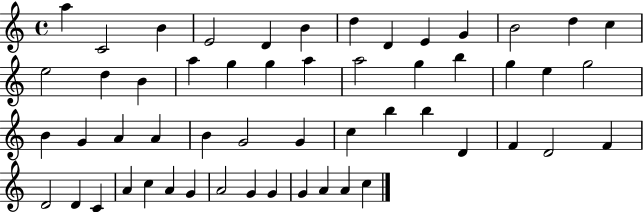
X:1
T:
M:C
L:1/8
K:C
a2 C4 B2 | E4 D2 B2 | d2 D2 E2 G2 | B4 d2 c2 |
e4 d2 B2 | a2 g2 g2 a2 | a4 g2 b2 | g2 e2 g4 |
B2 G2 A2 A2 | B2 G4 G2 | c2 b2 b2 D2 | F2 D4 F2 |
D4 D2 C2 | A2 c2 A2 G2 | A4 G2 G2 | G2 A2 A2 c2 |]